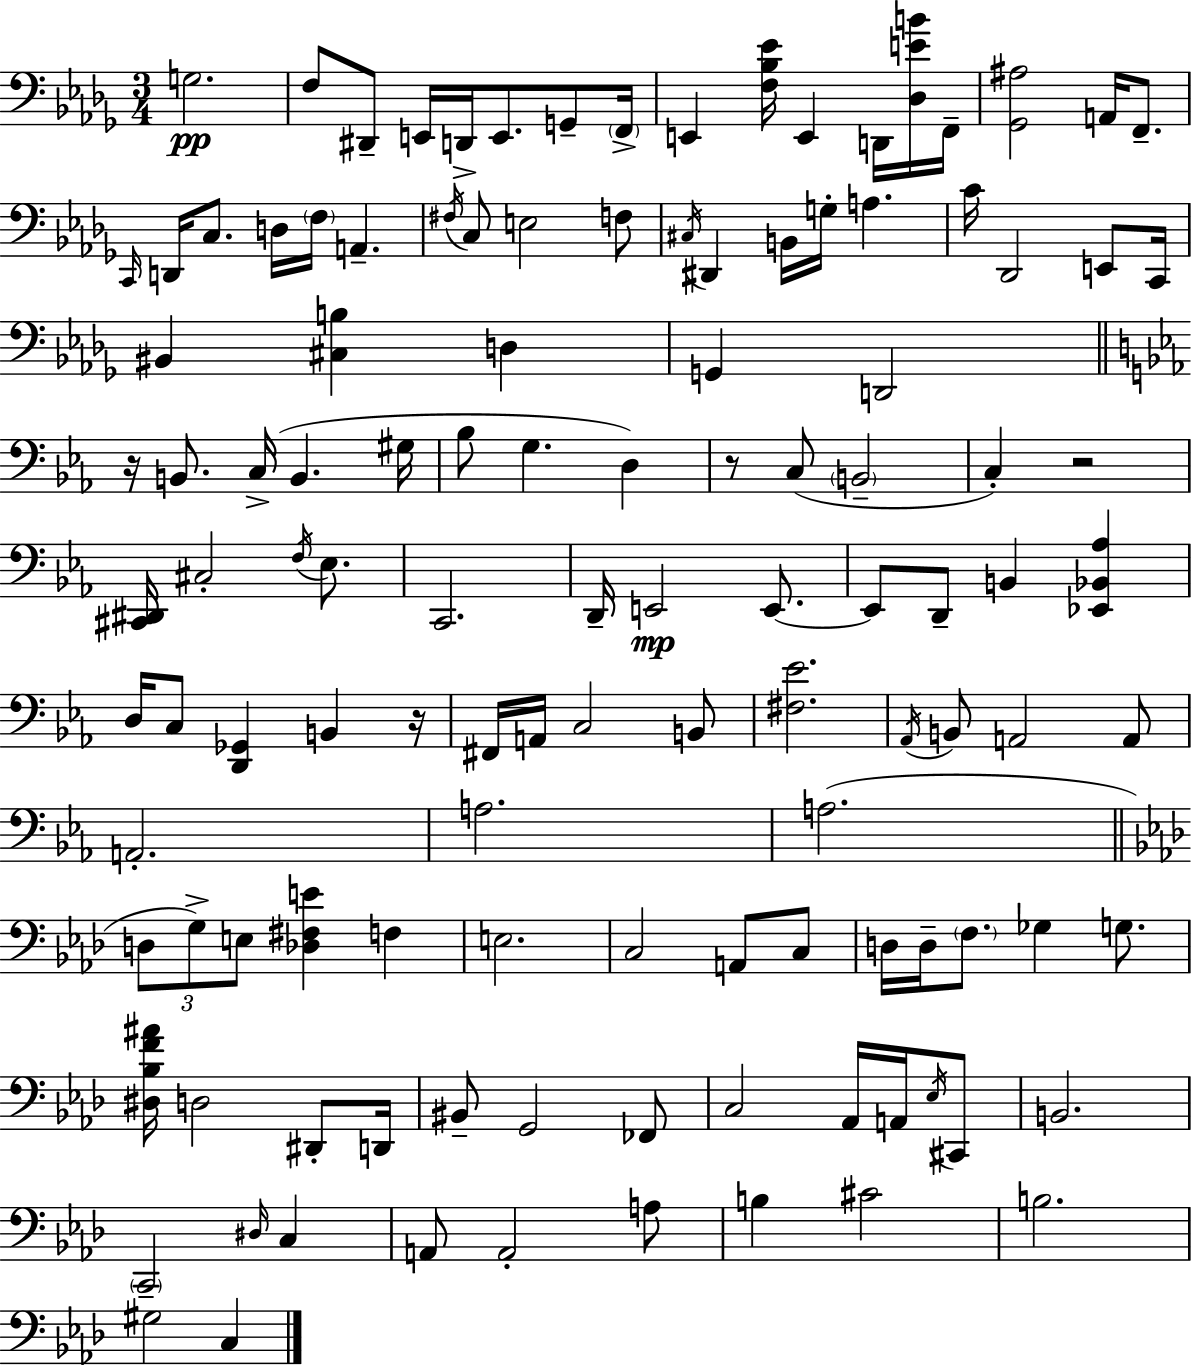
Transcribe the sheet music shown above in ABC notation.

X:1
T:
M:3/4
L:1/8
K:Bbm clef=bass
!pp!=G,6 | F, !tenuto!^D,, =E,,/2 !accent!=D,,/2 =E,,3/2 !tenuto!=G,, !accent!F,,/2 | =E,,2 [F,B,_E]/2 =E,,2 =D,,/2 [_D,=E=B]/2 !tenuto!F,,/2 | [G,,^A,]4 =A,,/2 !tenuto!F,,3/2 |
{C,,/2} =D,,/2 C,3/2 =D,/2 F,/2 !tenuto!=A,,3 | {/^F,/2} C, =E,4 =F, | {/^C,/2} ^D,,2 =B,,/2 .=G,/2 =A,3 | C/2 D,,4 =E,, C,,/2 |
^B,,2 [^C,=B,]2 =D,2 | =G,,2 =D,,4 ||
K:Eb clef=bass
z/2 =B,,3/2 (!accent!C,/2 =B,,3 ^G,/2 | B, G,3 D,2) | z (C, !tenuto!=B,,4 | .C,2) z4 |
[^C,,^D,,]/2 .^C,4 {/F,/2} E,3/2 | C,,6 | !tenuto!D,,/2 !mp!=E,,4 =E,,3/2- | =E,, !tenuto!D,, =B,,2 [_E,,_B,,A,]2 |
D,/2 C, [D,,_G,,]2 =B,,2 z/2 | ^F,,/2 =A,,/2 C,4 =B,, | [^F,E]6 | {/A,,/2} =B,, =A,,4 =A,, |
.=A,,6 | =A,6 | (=A,6 ||
K:Fm clef=bass
(3=D, !accent!G,) =E, [_D,^F,=E]2 =F,2 | =E,6 | C,4 =A,, C, | =D,/2 !tenuto!=D,/2 F,3/2 _G,2 =G,3/2 |
[^D,B,F^A]/2 =D,4 .^D,, =D,,/2 | !tenuto!^B,, G,,4 _F,, | C,4 A,,/2 =A,,/2 {/E,/2} ^C,, | =B,,6 |
!tenuto!C,,4 {^D,/2} C,2 | =A,, .=A,,4 =A, | =B,2 ^C4 | =B,6 |
^G,4 C,2 |]